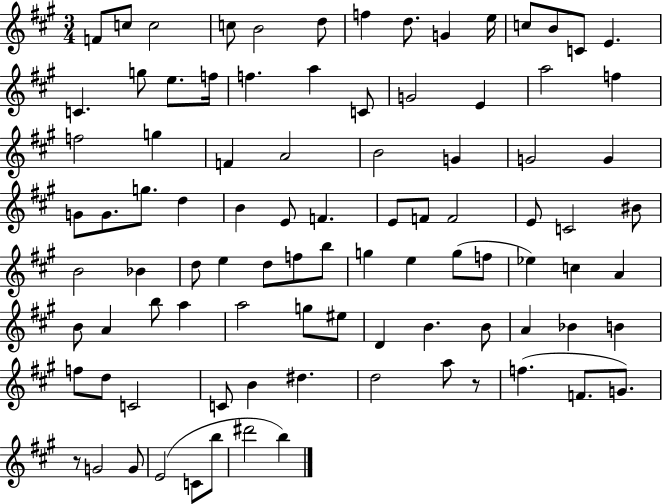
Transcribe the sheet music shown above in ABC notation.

X:1
T:
M:3/4
L:1/8
K:A
=F =c =c4 | =c B4 d | =f2 d3/2 =G2 e/2 | =c B =C E3 |
=C3 =g e3/2 =f/2 | =f3 a2 =C | =G4 E2 | a4 =f2 |
=f4 =g2 | =F2 A4 | B4 =G2 | =G4 =G2 |
=G =G3/2 =g3/2 d2 | B2 E =F3 | E =F =F4 | E =C4 ^B |
B4 _B2 | d e2 d =f b | =g2 e2 (=g =f | _e2) =c2 A2 |
B A2 b a2 | a4 =g ^e | D2 B3 B | A2 _B2 =B2 |
=f d =C4 | =C B2 ^d3 | d4 a z | (=f3 =F3/2 =G3/2) |
z =G4 =G | (E4 =C b | ^d'4 b2) |]